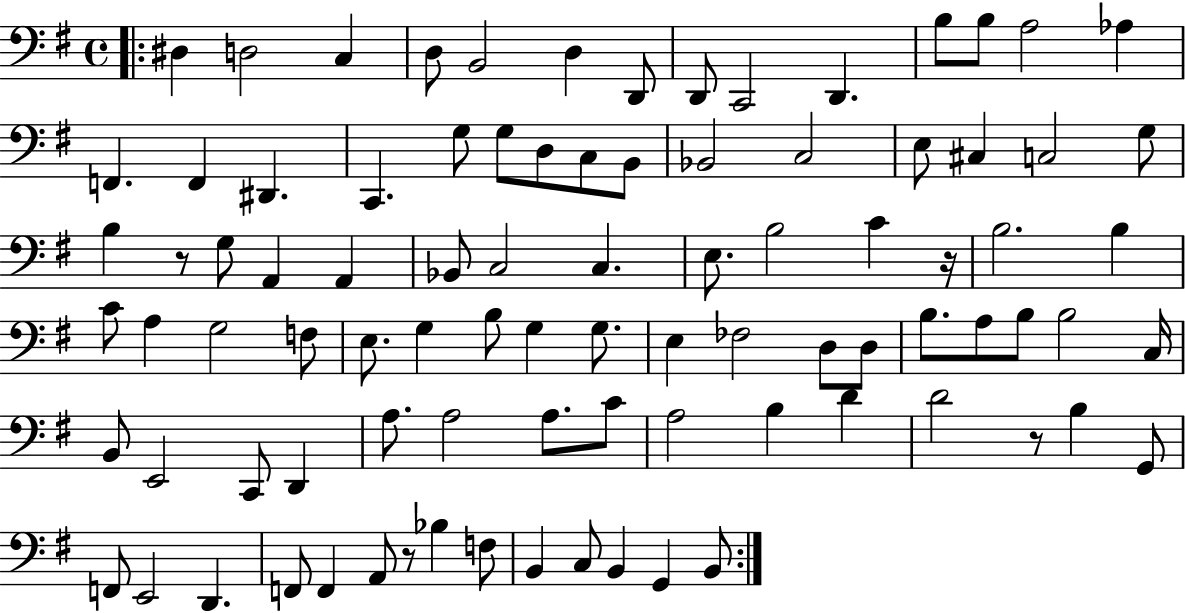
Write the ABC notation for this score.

X:1
T:
M:C
L:1/8
K:G clef=bass
|: ^D,2 =D,4 C,2 | D, B,,4 D,2 D,, | D,, C,,4 D,,3 | B, B, A,4 _A,2 |
=F,,3 =F,,2 ^D,,3 | C,,3 G, G, D, C, B,, | _B,,4 C,4 | E, ^C,2 =C,4 G, |
B,2 z G, A,,2 A,,2 | _B,, C,4 C,3 | E,3/2 B,4 C2 z/2 | B,6 B,2 |
C A,2 G,4 =F, | E,3/2 G,2 B, G,2 G,3/2 | E,2 _F,4 D, D, | B,3/2 A, B, B,4 C,/2 |
B,, E,,4 C,, D,,2 | A,3/2 A,4 A,3/2 C | A,4 B,2 D2 | D4 z B,2 G,, |
=F,, E,,4 D,,3 | =F,, =F,,2 A,, z _B,2 =F, | B,,2 C, B,,2 G,,2 B,, :|